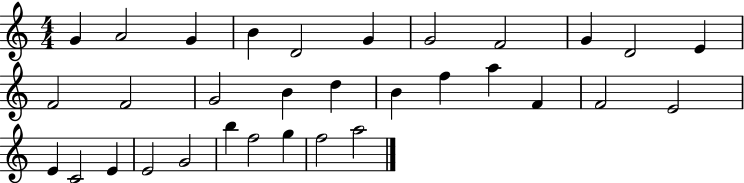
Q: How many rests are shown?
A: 0